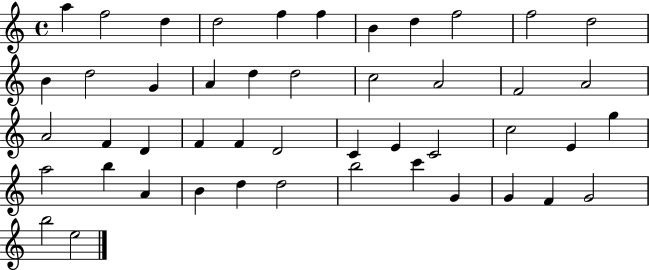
{
  \clef treble
  \time 4/4
  \defaultTimeSignature
  \key c \major
  a''4 f''2 d''4 | d''2 f''4 f''4 | b'4 d''4 f''2 | f''2 d''2 | \break b'4 d''2 g'4 | a'4 d''4 d''2 | c''2 a'2 | f'2 a'2 | \break a'2 f'4 d'4 | f'4 f'4 d'2 | c'4 e'4 c'2 | c''2 e'4 g''4 | \break a''2 b''4 a'4 | b'4 d''4 d''2 | b''2 c'''4 g'4 | g'4 f'4 g'2 | \break b''2 e''2 | \bar "|."
}